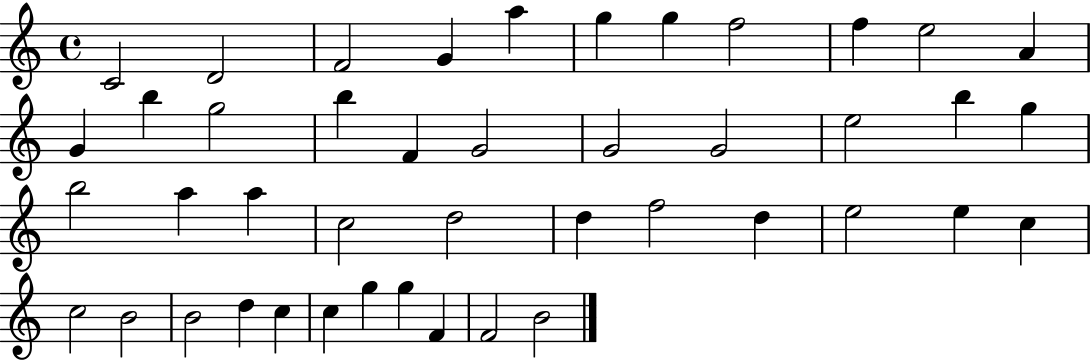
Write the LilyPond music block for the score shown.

{
  \clef treble
  \time 4/4
  \defaultTimeSignature
  \key c \major
  c'2 d'2 | f'2 g'4 a''4 | g''4 g''4 f''2 | f''4 e''2 a'4 | \break g'4 b''4 g''2 | b''4 f'4 g'2 | g'2 g'2 | e''2 b''4 g''4 | \break b''2 a''4 a''4 | c''2 d''2 | d''4 f''2 d''4 | e''2 e''4 c''4 | \break c''2 b'2 | b'2 d''4 c''4 | c''4 g''4 g''4 f'4 | f'2 b'2 | \break \bar "|."
}